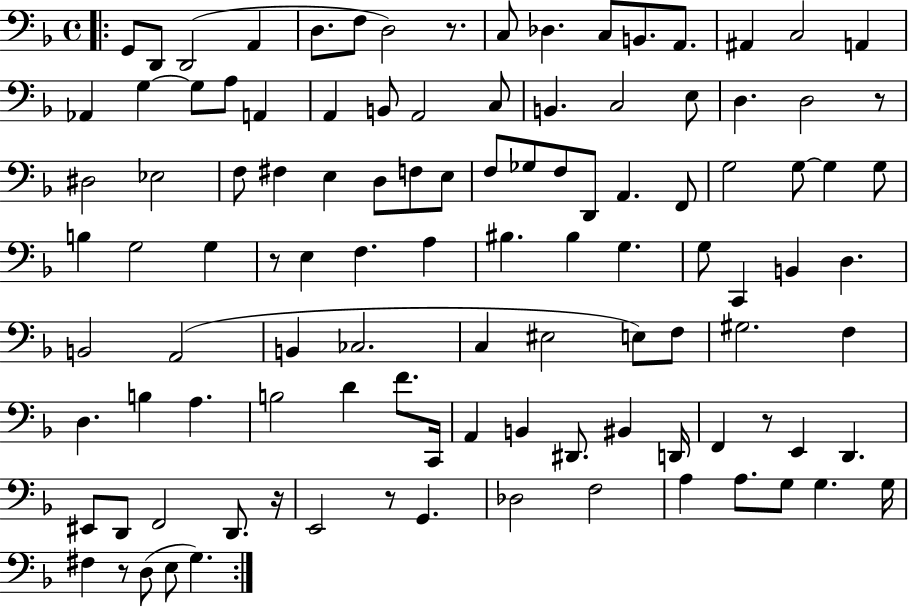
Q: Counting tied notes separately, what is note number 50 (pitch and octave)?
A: G3